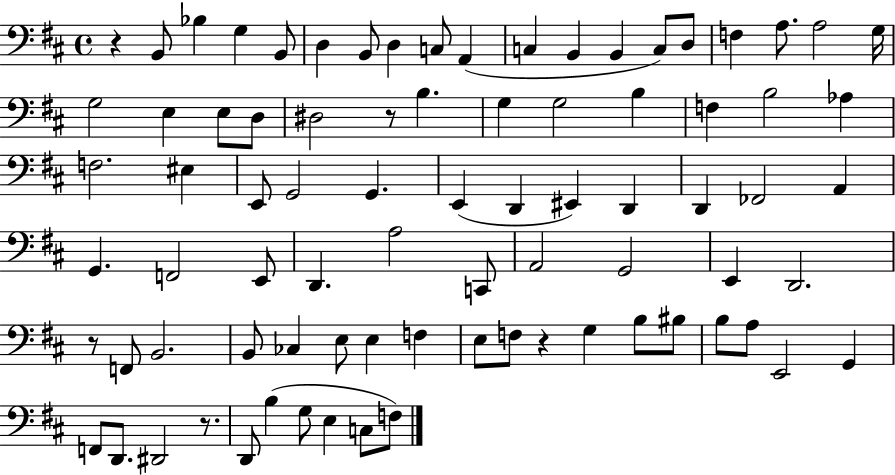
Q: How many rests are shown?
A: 5